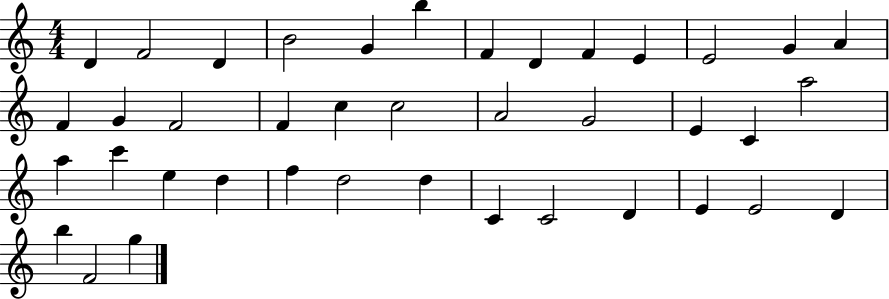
D4/q F4/h D4/q B4/h G4/q B5/q F4/q D4/q F4/q E4/q E4/h G4/q A4/q F4/q G4/q F4/h F4/q C5/q C5/h A4/h G4/h E4/q C4/q A5/h A5/q C6/q E5/q D5/q F5/q D5/h D5/q C4/q C4/h D4/q E4/q E4/h D4/q B5/q F4/h G5/q